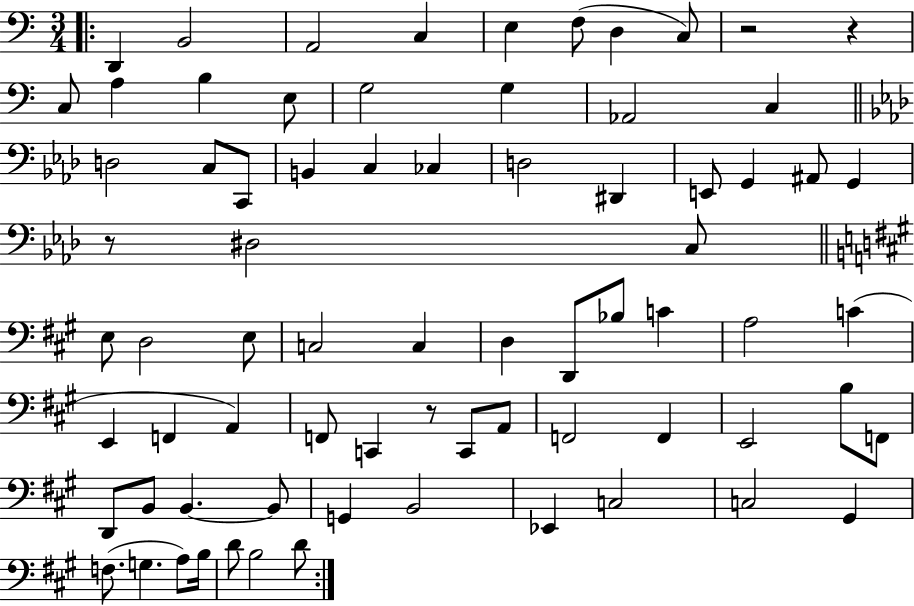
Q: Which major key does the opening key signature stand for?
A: C major